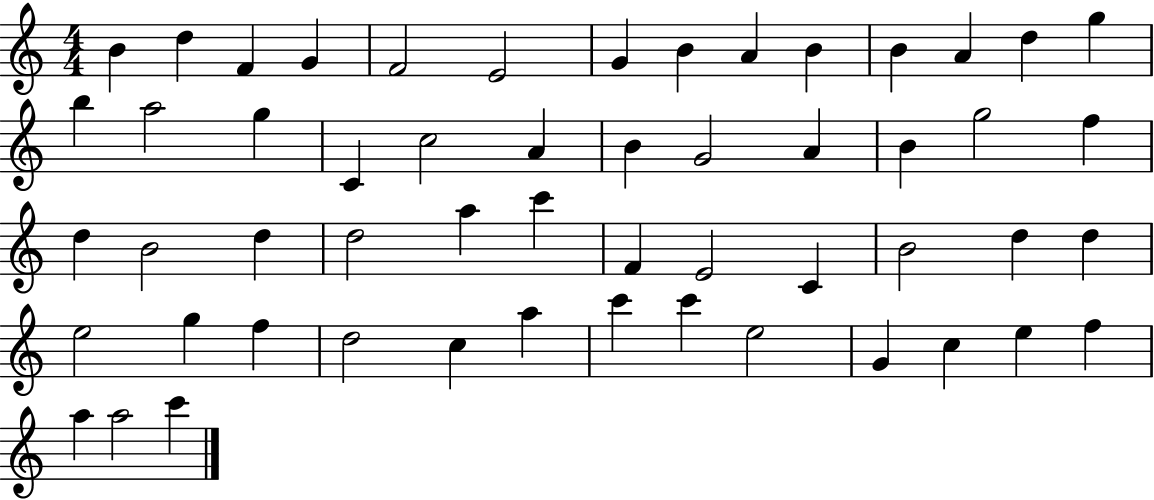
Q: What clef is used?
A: treble